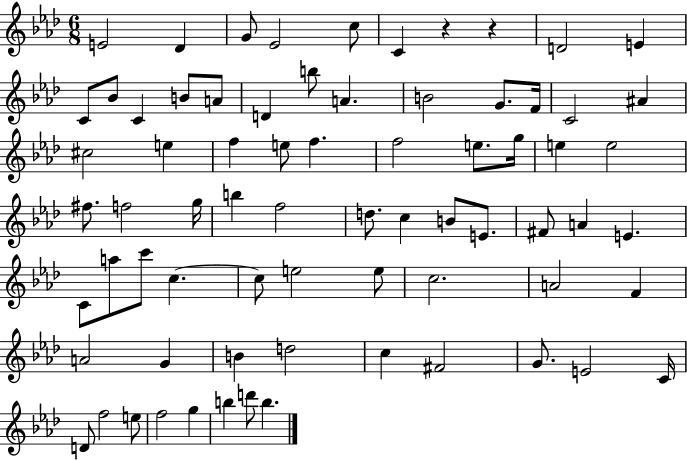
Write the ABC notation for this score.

X:1
T:
M:6/8
L:1/8
K:Ab
=E4 D2 | G E4 c | C2 z2 z2 | =D4 =E2 |
C B C2 =B =A | =D2 =b =A3 | =B4 G3/2 F/2 | C4 ^A2 |
^c4 =e2 | f2 =e f3 | f4 =e3/2 g/2 | =e2 =e4 |
^f3/2 =f4 g/2 | =b2 f4 | =d3/2 c2 =B =E3/2 | ^F =A2 =E3 |
C =a c' c3- | c =e4 =e | c6 | =A4 F2 |
=A4 G2 | =B2 =d4 | c2 ^F4 | G3/2 =E4 C/2 |
=D f4 =e | f4 g2 | =b2 =d' =b3 |]